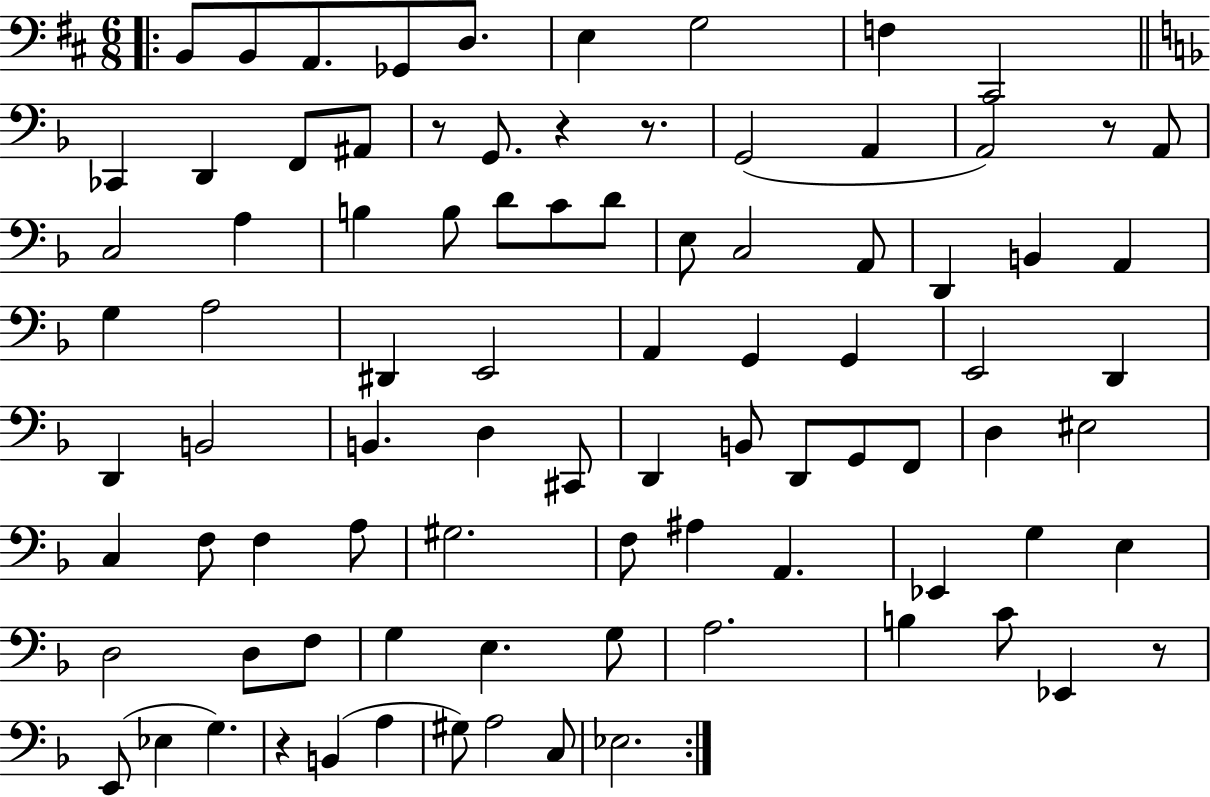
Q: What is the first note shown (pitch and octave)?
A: B2